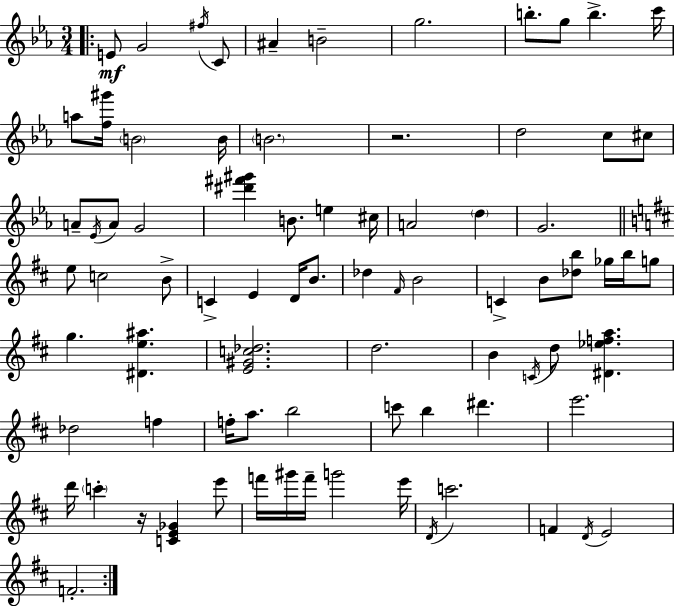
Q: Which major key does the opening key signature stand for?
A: Eb major